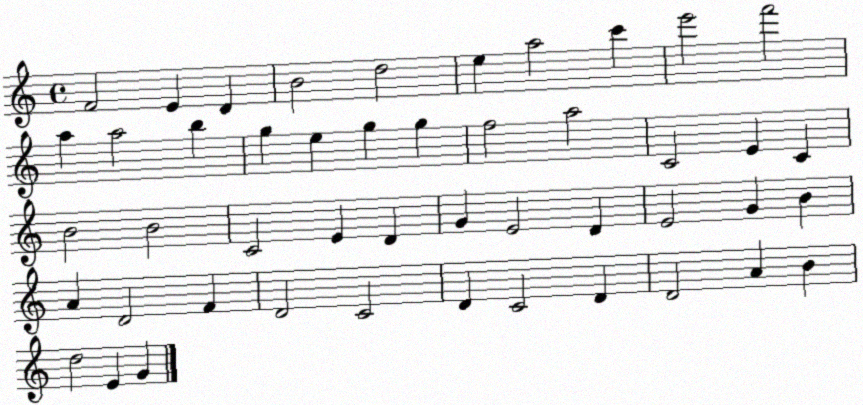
X:1
T:
M:C
L:1/8
K:C
F4 E2 D2 | B4 d4 | e2 a4 c'2 | e'4 f'4 |
a2 a4 b2 | g2 e2 g2 g2 | f4 a4 | C4 E2 C2 |
B4 B4 | C4 E2 D2 | G2 E4 D2 | E4 G2 B2 |
A2 D4 F2 | D4 C4 | D2 C4 D2 | D4 A2 B2 |
d4 E2 G2 |]